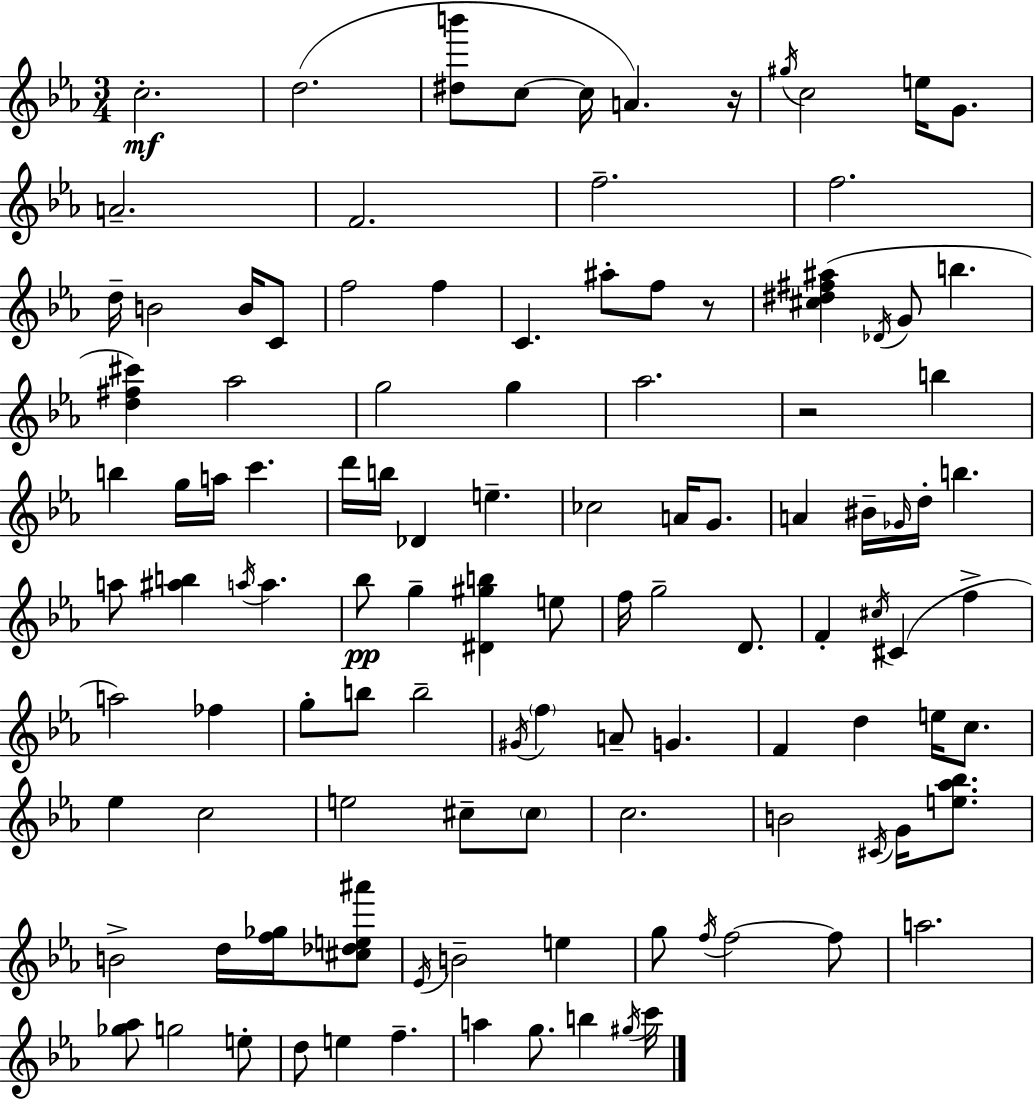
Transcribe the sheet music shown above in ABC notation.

X:1
T:
M:3/4
L:1/8
K:Cm
!mf!.c6 | (d6 | [^d=b'] c- c/2 =A3) z/2 | {/^g/2} c4 =e/2 =G3/2 |
!tenuto!=A6 | F6 | !tenuto!f6 | f6 |
!tenuto!d/2 =B4 =B/2 C | f4 f2 | C3 .^a f z | ([^c^d^f^a]2 {/_D/2} G =b3 |
[d^f^c']2) a4 | g4 g2 | a6 | z4 =b2 |
=b2 g/2 =a/2 c'3 | d'/2 =b/2 _D2 !tenuto!=e3 | _c4 =A/2 G3/2 | =A2 !tenuto!^B/2 {_G/2} .d/2 =b3 |
=a [^a=b]2 {/=a/2} =a3 | !pp!b !tenuto!g2 [^D^g=b]2 =e | f/2 !tenuto!g4 D3/2 | .F2 {/^c/2} (^C2 !accent!f2 |
=a4) _f2 | .g =b !tenuto!=b4 | {/^G/2} f2 !tenuto!=A =G3 | F2 d2 =e/2 c3/2 |
e2 c4 | =e4 !tenuto!^c ^c | c6 | =B4 {/^C/2} G/2 [=ea_b]3/2 |
!accent!=B4 d/2 [f_g]/2 [^c_d=e^a'] | {/E/2} !tenuto!=B4 =e2 | g {/f/2} f4- f | =a6 |
[_ga] =g4 .=e | d =e2 !tenuto!f3 | =a2 g3/2 =b2 {/^g/2} c'/2 |]